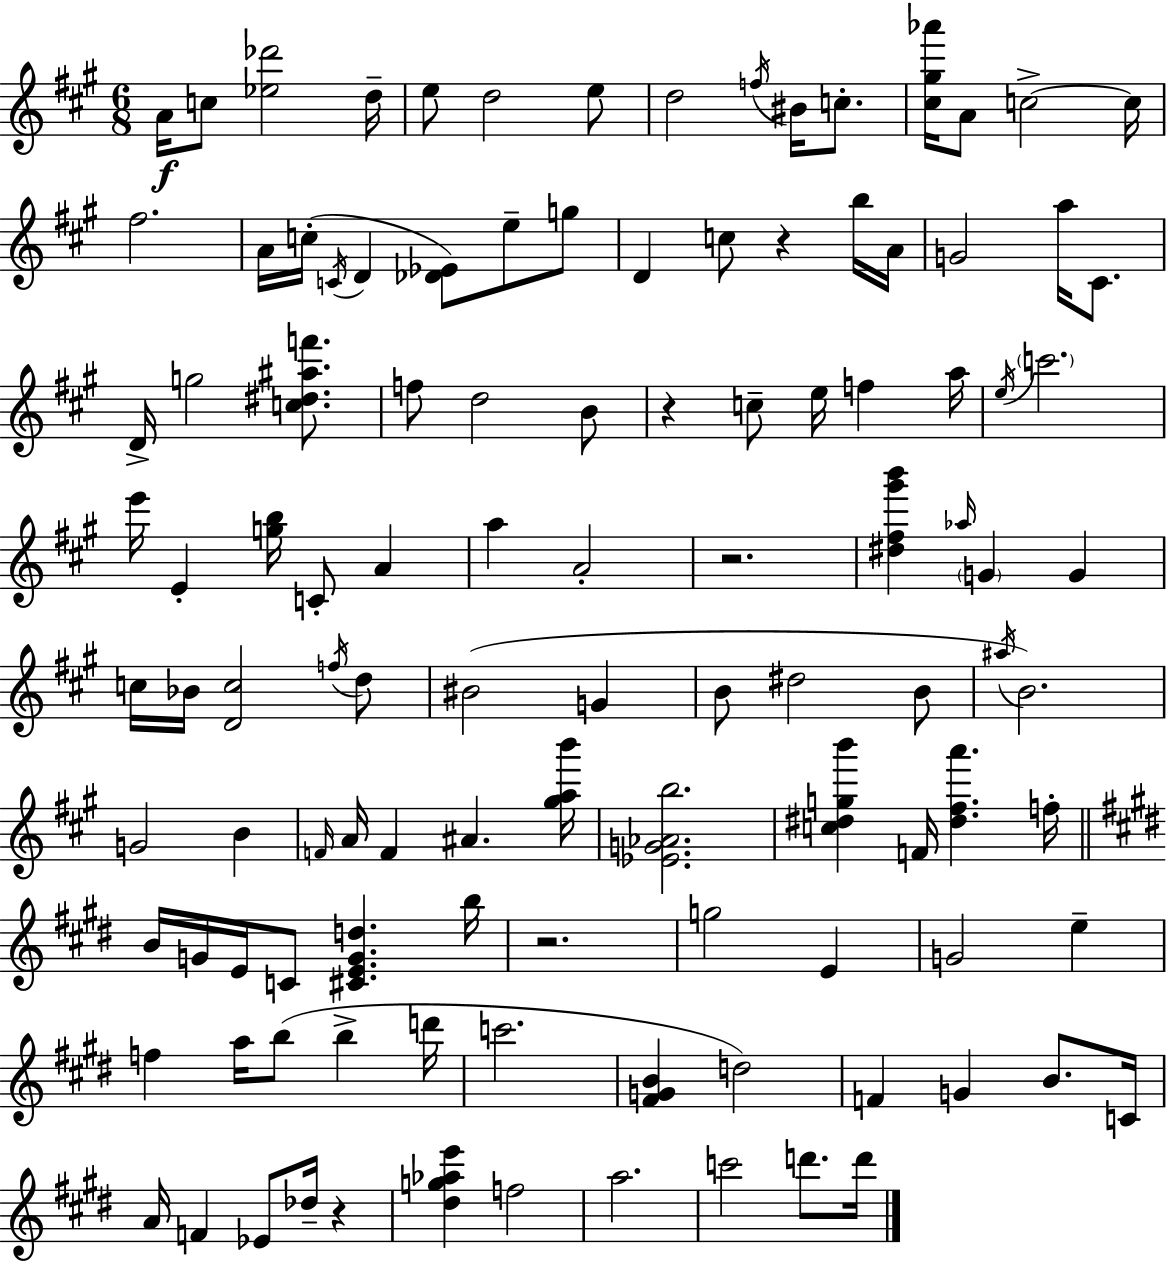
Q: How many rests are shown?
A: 5